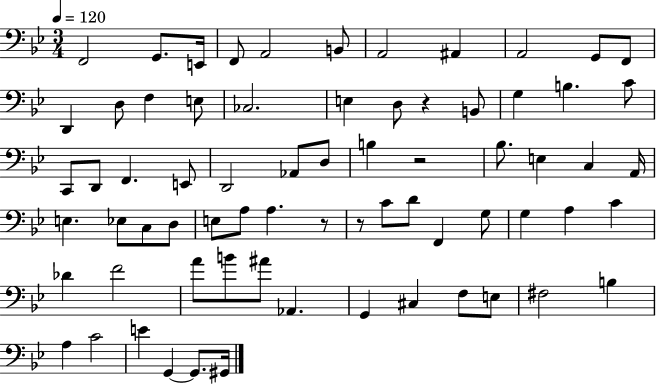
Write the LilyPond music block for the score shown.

{
  \clef bass
  \numericTimeSignature
  \time 3/4
  \key bes \major
  \tempo 4 = 120
  f,2 g,8. e,16 | f,8 a,2 b,8 | a,2 ais,4 | a,2 g,8 f,8 | \break d,4 d8 f4 e8 | ces2. | e4 d8 r4 b,8 | g4 b4. c'8 | \break c,8 d,8 f,4. e,8 | d,2 aes,8 d8 | b4 r2 | bes8. e4 c4 a,16 | \break e4. ees8 c8 d8 | e8 a8 a4. r8 | r8 c'8 d'8 f,4 g8 | g4 a4 c'4 | \break des'4 f'2 | a'8 b'8 ais'8 aes,4. | g,4 cis4 f8 e8 | fis2 b4 | \break a4 c'2 | e'4 g,4~ g,8. gis,16 | \bar "|."
}